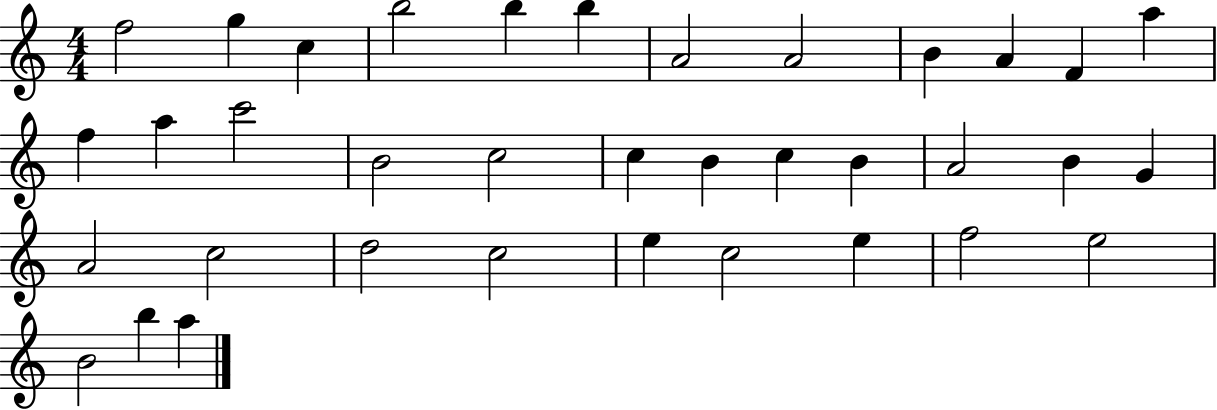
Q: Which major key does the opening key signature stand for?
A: C major